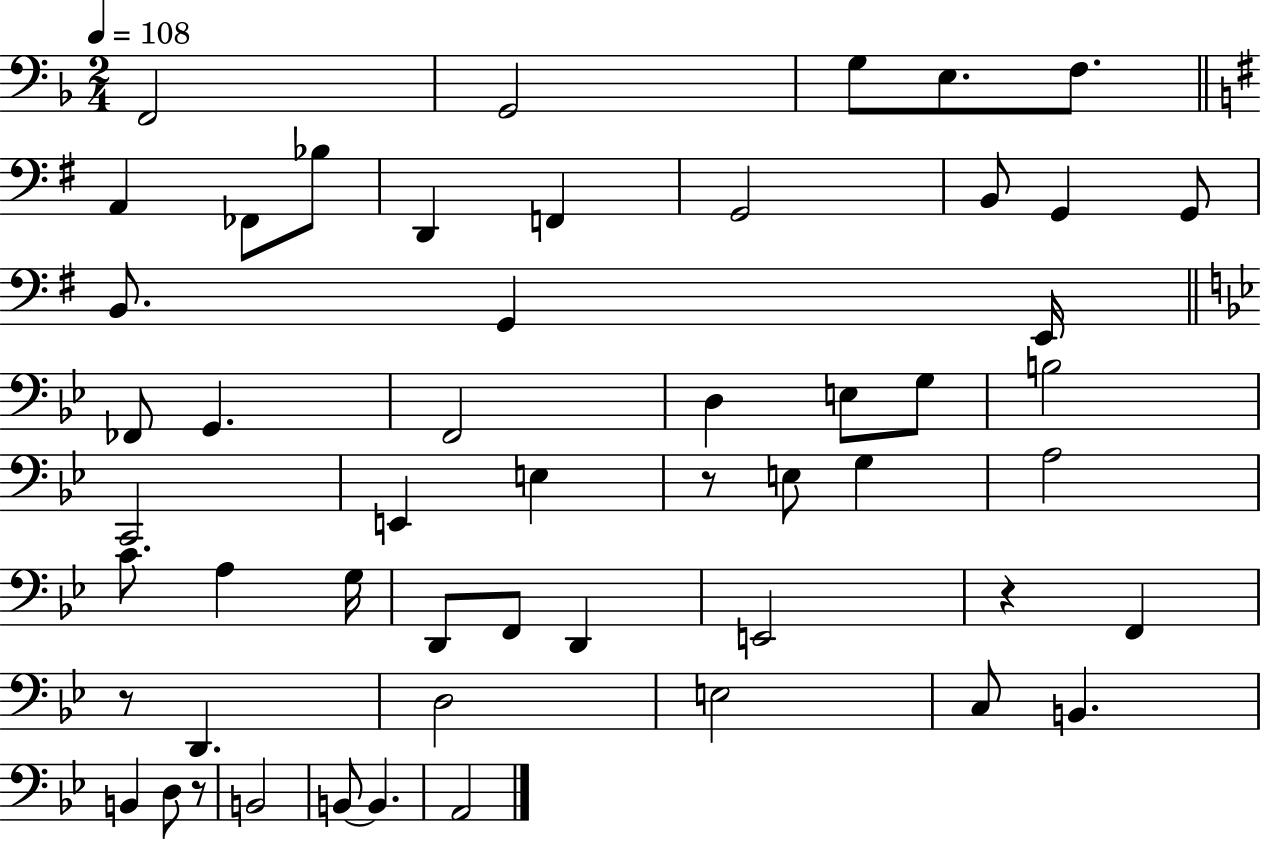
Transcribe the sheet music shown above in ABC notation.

X:1
T:
M:2/4
L:1/8
Q:1/4=108
K:F clef=bass
F,,4 | G,,4 | G, E,3/2 F,3/2 ||
K:G clef=bass
A,,2 _F,, _B, | D,,2 =F,,2 | G,,4 | B,, G,,2 G,, |
B,,3/2 G,,2 E,,/2 ||
K:Gm clef=bass
_F,, G,,3 | F,,4 | D,2 =E, G, | =B,4 |
C,,4 | =E,,2 =E,2 | z =E, G,2 | A,4 |
C3/2 A,2 G,/2 | D,, F,, D,,2 | =E,,4 | z2 F,,2 |
z D,,3 | D,4 | =E,4 | C, =B,,3 |
=B,,2 D, z | =B,,4 | =B,,- =B,,3 | A,,4 |]